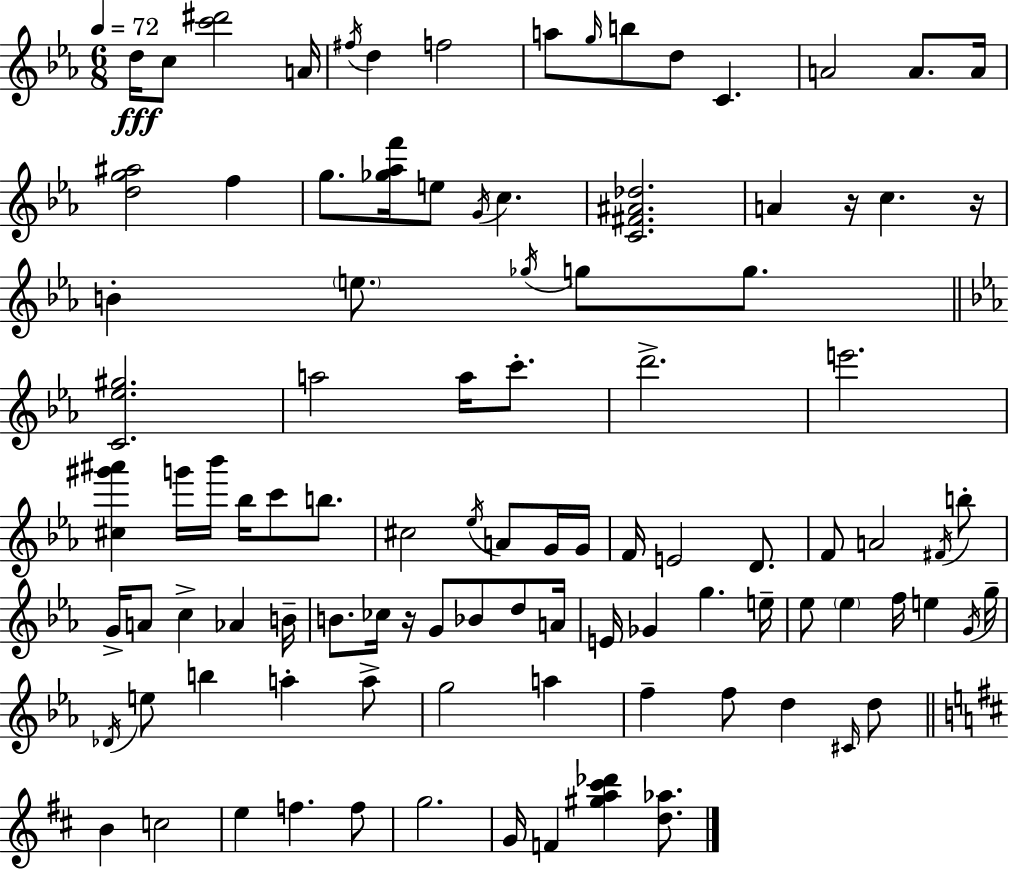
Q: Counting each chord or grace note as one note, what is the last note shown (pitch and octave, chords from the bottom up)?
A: [D5,Ab5]